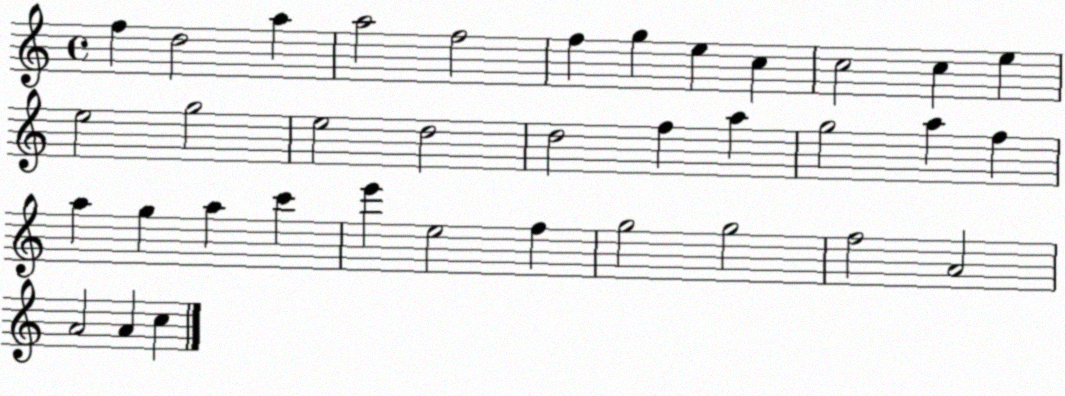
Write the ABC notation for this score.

X:1
T:
M:C
L:1/8
K:C
f2 d4 a2 | a4 f4 | f2 g2 e2 c2 | c4 c2 e2 |
e4 g4 | e4 d4 | d4 f2 a2 | g4 a2 f2 |
a2 g2 a2 c'2 | e'2 e4 f2 | g4 g4 | f4 A4 |
A4 A2 c2 |]